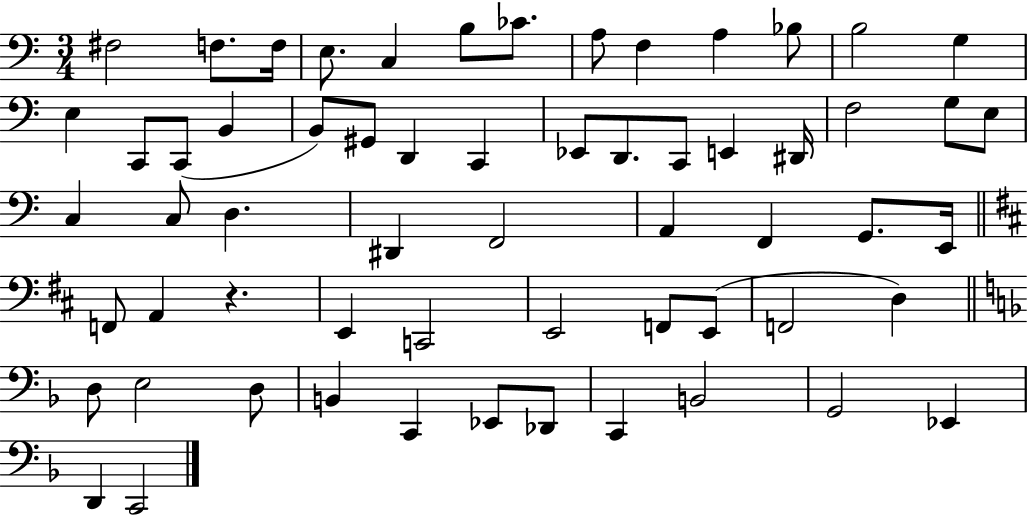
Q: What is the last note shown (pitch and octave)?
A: C2